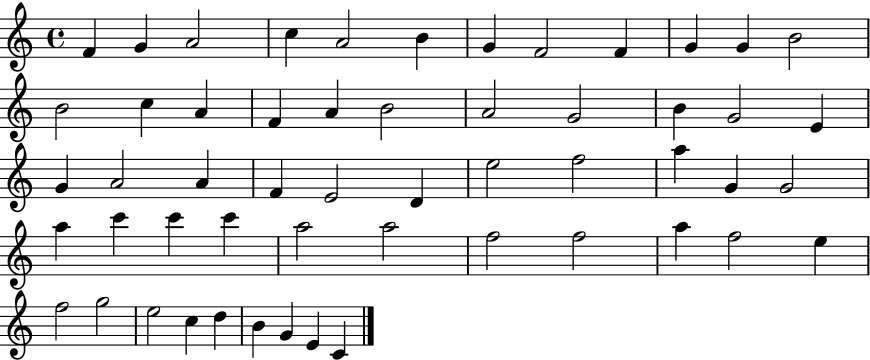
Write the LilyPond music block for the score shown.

{
  \clef treble
  \time 4/4
  \defaultTimeSignature
  \key c \major
  f'4 g'4 a'2 | c''4 a'2 b'4 | g'4 f'2 f'4 | g'4 g'4 b'2 | \break b'2 c''4 a'4 | f'4 a'4 b'2 | a'2 g'2 | b'4 g'2 e'4 | \break g'4 a'2 a'4 | f'4 e'2 d'4 | e''2 f''2 | a''4 g'4 g'2 | \break a''4 c'''4 c'''4 c'''4 | a''2 a''2 | f''2 f''2 | a''4 f''2 e''4 | \break f''2 g''2 | e''2 c''4 d''4 | b'4 g'4 e'4 c'4 | \bar "|."
}